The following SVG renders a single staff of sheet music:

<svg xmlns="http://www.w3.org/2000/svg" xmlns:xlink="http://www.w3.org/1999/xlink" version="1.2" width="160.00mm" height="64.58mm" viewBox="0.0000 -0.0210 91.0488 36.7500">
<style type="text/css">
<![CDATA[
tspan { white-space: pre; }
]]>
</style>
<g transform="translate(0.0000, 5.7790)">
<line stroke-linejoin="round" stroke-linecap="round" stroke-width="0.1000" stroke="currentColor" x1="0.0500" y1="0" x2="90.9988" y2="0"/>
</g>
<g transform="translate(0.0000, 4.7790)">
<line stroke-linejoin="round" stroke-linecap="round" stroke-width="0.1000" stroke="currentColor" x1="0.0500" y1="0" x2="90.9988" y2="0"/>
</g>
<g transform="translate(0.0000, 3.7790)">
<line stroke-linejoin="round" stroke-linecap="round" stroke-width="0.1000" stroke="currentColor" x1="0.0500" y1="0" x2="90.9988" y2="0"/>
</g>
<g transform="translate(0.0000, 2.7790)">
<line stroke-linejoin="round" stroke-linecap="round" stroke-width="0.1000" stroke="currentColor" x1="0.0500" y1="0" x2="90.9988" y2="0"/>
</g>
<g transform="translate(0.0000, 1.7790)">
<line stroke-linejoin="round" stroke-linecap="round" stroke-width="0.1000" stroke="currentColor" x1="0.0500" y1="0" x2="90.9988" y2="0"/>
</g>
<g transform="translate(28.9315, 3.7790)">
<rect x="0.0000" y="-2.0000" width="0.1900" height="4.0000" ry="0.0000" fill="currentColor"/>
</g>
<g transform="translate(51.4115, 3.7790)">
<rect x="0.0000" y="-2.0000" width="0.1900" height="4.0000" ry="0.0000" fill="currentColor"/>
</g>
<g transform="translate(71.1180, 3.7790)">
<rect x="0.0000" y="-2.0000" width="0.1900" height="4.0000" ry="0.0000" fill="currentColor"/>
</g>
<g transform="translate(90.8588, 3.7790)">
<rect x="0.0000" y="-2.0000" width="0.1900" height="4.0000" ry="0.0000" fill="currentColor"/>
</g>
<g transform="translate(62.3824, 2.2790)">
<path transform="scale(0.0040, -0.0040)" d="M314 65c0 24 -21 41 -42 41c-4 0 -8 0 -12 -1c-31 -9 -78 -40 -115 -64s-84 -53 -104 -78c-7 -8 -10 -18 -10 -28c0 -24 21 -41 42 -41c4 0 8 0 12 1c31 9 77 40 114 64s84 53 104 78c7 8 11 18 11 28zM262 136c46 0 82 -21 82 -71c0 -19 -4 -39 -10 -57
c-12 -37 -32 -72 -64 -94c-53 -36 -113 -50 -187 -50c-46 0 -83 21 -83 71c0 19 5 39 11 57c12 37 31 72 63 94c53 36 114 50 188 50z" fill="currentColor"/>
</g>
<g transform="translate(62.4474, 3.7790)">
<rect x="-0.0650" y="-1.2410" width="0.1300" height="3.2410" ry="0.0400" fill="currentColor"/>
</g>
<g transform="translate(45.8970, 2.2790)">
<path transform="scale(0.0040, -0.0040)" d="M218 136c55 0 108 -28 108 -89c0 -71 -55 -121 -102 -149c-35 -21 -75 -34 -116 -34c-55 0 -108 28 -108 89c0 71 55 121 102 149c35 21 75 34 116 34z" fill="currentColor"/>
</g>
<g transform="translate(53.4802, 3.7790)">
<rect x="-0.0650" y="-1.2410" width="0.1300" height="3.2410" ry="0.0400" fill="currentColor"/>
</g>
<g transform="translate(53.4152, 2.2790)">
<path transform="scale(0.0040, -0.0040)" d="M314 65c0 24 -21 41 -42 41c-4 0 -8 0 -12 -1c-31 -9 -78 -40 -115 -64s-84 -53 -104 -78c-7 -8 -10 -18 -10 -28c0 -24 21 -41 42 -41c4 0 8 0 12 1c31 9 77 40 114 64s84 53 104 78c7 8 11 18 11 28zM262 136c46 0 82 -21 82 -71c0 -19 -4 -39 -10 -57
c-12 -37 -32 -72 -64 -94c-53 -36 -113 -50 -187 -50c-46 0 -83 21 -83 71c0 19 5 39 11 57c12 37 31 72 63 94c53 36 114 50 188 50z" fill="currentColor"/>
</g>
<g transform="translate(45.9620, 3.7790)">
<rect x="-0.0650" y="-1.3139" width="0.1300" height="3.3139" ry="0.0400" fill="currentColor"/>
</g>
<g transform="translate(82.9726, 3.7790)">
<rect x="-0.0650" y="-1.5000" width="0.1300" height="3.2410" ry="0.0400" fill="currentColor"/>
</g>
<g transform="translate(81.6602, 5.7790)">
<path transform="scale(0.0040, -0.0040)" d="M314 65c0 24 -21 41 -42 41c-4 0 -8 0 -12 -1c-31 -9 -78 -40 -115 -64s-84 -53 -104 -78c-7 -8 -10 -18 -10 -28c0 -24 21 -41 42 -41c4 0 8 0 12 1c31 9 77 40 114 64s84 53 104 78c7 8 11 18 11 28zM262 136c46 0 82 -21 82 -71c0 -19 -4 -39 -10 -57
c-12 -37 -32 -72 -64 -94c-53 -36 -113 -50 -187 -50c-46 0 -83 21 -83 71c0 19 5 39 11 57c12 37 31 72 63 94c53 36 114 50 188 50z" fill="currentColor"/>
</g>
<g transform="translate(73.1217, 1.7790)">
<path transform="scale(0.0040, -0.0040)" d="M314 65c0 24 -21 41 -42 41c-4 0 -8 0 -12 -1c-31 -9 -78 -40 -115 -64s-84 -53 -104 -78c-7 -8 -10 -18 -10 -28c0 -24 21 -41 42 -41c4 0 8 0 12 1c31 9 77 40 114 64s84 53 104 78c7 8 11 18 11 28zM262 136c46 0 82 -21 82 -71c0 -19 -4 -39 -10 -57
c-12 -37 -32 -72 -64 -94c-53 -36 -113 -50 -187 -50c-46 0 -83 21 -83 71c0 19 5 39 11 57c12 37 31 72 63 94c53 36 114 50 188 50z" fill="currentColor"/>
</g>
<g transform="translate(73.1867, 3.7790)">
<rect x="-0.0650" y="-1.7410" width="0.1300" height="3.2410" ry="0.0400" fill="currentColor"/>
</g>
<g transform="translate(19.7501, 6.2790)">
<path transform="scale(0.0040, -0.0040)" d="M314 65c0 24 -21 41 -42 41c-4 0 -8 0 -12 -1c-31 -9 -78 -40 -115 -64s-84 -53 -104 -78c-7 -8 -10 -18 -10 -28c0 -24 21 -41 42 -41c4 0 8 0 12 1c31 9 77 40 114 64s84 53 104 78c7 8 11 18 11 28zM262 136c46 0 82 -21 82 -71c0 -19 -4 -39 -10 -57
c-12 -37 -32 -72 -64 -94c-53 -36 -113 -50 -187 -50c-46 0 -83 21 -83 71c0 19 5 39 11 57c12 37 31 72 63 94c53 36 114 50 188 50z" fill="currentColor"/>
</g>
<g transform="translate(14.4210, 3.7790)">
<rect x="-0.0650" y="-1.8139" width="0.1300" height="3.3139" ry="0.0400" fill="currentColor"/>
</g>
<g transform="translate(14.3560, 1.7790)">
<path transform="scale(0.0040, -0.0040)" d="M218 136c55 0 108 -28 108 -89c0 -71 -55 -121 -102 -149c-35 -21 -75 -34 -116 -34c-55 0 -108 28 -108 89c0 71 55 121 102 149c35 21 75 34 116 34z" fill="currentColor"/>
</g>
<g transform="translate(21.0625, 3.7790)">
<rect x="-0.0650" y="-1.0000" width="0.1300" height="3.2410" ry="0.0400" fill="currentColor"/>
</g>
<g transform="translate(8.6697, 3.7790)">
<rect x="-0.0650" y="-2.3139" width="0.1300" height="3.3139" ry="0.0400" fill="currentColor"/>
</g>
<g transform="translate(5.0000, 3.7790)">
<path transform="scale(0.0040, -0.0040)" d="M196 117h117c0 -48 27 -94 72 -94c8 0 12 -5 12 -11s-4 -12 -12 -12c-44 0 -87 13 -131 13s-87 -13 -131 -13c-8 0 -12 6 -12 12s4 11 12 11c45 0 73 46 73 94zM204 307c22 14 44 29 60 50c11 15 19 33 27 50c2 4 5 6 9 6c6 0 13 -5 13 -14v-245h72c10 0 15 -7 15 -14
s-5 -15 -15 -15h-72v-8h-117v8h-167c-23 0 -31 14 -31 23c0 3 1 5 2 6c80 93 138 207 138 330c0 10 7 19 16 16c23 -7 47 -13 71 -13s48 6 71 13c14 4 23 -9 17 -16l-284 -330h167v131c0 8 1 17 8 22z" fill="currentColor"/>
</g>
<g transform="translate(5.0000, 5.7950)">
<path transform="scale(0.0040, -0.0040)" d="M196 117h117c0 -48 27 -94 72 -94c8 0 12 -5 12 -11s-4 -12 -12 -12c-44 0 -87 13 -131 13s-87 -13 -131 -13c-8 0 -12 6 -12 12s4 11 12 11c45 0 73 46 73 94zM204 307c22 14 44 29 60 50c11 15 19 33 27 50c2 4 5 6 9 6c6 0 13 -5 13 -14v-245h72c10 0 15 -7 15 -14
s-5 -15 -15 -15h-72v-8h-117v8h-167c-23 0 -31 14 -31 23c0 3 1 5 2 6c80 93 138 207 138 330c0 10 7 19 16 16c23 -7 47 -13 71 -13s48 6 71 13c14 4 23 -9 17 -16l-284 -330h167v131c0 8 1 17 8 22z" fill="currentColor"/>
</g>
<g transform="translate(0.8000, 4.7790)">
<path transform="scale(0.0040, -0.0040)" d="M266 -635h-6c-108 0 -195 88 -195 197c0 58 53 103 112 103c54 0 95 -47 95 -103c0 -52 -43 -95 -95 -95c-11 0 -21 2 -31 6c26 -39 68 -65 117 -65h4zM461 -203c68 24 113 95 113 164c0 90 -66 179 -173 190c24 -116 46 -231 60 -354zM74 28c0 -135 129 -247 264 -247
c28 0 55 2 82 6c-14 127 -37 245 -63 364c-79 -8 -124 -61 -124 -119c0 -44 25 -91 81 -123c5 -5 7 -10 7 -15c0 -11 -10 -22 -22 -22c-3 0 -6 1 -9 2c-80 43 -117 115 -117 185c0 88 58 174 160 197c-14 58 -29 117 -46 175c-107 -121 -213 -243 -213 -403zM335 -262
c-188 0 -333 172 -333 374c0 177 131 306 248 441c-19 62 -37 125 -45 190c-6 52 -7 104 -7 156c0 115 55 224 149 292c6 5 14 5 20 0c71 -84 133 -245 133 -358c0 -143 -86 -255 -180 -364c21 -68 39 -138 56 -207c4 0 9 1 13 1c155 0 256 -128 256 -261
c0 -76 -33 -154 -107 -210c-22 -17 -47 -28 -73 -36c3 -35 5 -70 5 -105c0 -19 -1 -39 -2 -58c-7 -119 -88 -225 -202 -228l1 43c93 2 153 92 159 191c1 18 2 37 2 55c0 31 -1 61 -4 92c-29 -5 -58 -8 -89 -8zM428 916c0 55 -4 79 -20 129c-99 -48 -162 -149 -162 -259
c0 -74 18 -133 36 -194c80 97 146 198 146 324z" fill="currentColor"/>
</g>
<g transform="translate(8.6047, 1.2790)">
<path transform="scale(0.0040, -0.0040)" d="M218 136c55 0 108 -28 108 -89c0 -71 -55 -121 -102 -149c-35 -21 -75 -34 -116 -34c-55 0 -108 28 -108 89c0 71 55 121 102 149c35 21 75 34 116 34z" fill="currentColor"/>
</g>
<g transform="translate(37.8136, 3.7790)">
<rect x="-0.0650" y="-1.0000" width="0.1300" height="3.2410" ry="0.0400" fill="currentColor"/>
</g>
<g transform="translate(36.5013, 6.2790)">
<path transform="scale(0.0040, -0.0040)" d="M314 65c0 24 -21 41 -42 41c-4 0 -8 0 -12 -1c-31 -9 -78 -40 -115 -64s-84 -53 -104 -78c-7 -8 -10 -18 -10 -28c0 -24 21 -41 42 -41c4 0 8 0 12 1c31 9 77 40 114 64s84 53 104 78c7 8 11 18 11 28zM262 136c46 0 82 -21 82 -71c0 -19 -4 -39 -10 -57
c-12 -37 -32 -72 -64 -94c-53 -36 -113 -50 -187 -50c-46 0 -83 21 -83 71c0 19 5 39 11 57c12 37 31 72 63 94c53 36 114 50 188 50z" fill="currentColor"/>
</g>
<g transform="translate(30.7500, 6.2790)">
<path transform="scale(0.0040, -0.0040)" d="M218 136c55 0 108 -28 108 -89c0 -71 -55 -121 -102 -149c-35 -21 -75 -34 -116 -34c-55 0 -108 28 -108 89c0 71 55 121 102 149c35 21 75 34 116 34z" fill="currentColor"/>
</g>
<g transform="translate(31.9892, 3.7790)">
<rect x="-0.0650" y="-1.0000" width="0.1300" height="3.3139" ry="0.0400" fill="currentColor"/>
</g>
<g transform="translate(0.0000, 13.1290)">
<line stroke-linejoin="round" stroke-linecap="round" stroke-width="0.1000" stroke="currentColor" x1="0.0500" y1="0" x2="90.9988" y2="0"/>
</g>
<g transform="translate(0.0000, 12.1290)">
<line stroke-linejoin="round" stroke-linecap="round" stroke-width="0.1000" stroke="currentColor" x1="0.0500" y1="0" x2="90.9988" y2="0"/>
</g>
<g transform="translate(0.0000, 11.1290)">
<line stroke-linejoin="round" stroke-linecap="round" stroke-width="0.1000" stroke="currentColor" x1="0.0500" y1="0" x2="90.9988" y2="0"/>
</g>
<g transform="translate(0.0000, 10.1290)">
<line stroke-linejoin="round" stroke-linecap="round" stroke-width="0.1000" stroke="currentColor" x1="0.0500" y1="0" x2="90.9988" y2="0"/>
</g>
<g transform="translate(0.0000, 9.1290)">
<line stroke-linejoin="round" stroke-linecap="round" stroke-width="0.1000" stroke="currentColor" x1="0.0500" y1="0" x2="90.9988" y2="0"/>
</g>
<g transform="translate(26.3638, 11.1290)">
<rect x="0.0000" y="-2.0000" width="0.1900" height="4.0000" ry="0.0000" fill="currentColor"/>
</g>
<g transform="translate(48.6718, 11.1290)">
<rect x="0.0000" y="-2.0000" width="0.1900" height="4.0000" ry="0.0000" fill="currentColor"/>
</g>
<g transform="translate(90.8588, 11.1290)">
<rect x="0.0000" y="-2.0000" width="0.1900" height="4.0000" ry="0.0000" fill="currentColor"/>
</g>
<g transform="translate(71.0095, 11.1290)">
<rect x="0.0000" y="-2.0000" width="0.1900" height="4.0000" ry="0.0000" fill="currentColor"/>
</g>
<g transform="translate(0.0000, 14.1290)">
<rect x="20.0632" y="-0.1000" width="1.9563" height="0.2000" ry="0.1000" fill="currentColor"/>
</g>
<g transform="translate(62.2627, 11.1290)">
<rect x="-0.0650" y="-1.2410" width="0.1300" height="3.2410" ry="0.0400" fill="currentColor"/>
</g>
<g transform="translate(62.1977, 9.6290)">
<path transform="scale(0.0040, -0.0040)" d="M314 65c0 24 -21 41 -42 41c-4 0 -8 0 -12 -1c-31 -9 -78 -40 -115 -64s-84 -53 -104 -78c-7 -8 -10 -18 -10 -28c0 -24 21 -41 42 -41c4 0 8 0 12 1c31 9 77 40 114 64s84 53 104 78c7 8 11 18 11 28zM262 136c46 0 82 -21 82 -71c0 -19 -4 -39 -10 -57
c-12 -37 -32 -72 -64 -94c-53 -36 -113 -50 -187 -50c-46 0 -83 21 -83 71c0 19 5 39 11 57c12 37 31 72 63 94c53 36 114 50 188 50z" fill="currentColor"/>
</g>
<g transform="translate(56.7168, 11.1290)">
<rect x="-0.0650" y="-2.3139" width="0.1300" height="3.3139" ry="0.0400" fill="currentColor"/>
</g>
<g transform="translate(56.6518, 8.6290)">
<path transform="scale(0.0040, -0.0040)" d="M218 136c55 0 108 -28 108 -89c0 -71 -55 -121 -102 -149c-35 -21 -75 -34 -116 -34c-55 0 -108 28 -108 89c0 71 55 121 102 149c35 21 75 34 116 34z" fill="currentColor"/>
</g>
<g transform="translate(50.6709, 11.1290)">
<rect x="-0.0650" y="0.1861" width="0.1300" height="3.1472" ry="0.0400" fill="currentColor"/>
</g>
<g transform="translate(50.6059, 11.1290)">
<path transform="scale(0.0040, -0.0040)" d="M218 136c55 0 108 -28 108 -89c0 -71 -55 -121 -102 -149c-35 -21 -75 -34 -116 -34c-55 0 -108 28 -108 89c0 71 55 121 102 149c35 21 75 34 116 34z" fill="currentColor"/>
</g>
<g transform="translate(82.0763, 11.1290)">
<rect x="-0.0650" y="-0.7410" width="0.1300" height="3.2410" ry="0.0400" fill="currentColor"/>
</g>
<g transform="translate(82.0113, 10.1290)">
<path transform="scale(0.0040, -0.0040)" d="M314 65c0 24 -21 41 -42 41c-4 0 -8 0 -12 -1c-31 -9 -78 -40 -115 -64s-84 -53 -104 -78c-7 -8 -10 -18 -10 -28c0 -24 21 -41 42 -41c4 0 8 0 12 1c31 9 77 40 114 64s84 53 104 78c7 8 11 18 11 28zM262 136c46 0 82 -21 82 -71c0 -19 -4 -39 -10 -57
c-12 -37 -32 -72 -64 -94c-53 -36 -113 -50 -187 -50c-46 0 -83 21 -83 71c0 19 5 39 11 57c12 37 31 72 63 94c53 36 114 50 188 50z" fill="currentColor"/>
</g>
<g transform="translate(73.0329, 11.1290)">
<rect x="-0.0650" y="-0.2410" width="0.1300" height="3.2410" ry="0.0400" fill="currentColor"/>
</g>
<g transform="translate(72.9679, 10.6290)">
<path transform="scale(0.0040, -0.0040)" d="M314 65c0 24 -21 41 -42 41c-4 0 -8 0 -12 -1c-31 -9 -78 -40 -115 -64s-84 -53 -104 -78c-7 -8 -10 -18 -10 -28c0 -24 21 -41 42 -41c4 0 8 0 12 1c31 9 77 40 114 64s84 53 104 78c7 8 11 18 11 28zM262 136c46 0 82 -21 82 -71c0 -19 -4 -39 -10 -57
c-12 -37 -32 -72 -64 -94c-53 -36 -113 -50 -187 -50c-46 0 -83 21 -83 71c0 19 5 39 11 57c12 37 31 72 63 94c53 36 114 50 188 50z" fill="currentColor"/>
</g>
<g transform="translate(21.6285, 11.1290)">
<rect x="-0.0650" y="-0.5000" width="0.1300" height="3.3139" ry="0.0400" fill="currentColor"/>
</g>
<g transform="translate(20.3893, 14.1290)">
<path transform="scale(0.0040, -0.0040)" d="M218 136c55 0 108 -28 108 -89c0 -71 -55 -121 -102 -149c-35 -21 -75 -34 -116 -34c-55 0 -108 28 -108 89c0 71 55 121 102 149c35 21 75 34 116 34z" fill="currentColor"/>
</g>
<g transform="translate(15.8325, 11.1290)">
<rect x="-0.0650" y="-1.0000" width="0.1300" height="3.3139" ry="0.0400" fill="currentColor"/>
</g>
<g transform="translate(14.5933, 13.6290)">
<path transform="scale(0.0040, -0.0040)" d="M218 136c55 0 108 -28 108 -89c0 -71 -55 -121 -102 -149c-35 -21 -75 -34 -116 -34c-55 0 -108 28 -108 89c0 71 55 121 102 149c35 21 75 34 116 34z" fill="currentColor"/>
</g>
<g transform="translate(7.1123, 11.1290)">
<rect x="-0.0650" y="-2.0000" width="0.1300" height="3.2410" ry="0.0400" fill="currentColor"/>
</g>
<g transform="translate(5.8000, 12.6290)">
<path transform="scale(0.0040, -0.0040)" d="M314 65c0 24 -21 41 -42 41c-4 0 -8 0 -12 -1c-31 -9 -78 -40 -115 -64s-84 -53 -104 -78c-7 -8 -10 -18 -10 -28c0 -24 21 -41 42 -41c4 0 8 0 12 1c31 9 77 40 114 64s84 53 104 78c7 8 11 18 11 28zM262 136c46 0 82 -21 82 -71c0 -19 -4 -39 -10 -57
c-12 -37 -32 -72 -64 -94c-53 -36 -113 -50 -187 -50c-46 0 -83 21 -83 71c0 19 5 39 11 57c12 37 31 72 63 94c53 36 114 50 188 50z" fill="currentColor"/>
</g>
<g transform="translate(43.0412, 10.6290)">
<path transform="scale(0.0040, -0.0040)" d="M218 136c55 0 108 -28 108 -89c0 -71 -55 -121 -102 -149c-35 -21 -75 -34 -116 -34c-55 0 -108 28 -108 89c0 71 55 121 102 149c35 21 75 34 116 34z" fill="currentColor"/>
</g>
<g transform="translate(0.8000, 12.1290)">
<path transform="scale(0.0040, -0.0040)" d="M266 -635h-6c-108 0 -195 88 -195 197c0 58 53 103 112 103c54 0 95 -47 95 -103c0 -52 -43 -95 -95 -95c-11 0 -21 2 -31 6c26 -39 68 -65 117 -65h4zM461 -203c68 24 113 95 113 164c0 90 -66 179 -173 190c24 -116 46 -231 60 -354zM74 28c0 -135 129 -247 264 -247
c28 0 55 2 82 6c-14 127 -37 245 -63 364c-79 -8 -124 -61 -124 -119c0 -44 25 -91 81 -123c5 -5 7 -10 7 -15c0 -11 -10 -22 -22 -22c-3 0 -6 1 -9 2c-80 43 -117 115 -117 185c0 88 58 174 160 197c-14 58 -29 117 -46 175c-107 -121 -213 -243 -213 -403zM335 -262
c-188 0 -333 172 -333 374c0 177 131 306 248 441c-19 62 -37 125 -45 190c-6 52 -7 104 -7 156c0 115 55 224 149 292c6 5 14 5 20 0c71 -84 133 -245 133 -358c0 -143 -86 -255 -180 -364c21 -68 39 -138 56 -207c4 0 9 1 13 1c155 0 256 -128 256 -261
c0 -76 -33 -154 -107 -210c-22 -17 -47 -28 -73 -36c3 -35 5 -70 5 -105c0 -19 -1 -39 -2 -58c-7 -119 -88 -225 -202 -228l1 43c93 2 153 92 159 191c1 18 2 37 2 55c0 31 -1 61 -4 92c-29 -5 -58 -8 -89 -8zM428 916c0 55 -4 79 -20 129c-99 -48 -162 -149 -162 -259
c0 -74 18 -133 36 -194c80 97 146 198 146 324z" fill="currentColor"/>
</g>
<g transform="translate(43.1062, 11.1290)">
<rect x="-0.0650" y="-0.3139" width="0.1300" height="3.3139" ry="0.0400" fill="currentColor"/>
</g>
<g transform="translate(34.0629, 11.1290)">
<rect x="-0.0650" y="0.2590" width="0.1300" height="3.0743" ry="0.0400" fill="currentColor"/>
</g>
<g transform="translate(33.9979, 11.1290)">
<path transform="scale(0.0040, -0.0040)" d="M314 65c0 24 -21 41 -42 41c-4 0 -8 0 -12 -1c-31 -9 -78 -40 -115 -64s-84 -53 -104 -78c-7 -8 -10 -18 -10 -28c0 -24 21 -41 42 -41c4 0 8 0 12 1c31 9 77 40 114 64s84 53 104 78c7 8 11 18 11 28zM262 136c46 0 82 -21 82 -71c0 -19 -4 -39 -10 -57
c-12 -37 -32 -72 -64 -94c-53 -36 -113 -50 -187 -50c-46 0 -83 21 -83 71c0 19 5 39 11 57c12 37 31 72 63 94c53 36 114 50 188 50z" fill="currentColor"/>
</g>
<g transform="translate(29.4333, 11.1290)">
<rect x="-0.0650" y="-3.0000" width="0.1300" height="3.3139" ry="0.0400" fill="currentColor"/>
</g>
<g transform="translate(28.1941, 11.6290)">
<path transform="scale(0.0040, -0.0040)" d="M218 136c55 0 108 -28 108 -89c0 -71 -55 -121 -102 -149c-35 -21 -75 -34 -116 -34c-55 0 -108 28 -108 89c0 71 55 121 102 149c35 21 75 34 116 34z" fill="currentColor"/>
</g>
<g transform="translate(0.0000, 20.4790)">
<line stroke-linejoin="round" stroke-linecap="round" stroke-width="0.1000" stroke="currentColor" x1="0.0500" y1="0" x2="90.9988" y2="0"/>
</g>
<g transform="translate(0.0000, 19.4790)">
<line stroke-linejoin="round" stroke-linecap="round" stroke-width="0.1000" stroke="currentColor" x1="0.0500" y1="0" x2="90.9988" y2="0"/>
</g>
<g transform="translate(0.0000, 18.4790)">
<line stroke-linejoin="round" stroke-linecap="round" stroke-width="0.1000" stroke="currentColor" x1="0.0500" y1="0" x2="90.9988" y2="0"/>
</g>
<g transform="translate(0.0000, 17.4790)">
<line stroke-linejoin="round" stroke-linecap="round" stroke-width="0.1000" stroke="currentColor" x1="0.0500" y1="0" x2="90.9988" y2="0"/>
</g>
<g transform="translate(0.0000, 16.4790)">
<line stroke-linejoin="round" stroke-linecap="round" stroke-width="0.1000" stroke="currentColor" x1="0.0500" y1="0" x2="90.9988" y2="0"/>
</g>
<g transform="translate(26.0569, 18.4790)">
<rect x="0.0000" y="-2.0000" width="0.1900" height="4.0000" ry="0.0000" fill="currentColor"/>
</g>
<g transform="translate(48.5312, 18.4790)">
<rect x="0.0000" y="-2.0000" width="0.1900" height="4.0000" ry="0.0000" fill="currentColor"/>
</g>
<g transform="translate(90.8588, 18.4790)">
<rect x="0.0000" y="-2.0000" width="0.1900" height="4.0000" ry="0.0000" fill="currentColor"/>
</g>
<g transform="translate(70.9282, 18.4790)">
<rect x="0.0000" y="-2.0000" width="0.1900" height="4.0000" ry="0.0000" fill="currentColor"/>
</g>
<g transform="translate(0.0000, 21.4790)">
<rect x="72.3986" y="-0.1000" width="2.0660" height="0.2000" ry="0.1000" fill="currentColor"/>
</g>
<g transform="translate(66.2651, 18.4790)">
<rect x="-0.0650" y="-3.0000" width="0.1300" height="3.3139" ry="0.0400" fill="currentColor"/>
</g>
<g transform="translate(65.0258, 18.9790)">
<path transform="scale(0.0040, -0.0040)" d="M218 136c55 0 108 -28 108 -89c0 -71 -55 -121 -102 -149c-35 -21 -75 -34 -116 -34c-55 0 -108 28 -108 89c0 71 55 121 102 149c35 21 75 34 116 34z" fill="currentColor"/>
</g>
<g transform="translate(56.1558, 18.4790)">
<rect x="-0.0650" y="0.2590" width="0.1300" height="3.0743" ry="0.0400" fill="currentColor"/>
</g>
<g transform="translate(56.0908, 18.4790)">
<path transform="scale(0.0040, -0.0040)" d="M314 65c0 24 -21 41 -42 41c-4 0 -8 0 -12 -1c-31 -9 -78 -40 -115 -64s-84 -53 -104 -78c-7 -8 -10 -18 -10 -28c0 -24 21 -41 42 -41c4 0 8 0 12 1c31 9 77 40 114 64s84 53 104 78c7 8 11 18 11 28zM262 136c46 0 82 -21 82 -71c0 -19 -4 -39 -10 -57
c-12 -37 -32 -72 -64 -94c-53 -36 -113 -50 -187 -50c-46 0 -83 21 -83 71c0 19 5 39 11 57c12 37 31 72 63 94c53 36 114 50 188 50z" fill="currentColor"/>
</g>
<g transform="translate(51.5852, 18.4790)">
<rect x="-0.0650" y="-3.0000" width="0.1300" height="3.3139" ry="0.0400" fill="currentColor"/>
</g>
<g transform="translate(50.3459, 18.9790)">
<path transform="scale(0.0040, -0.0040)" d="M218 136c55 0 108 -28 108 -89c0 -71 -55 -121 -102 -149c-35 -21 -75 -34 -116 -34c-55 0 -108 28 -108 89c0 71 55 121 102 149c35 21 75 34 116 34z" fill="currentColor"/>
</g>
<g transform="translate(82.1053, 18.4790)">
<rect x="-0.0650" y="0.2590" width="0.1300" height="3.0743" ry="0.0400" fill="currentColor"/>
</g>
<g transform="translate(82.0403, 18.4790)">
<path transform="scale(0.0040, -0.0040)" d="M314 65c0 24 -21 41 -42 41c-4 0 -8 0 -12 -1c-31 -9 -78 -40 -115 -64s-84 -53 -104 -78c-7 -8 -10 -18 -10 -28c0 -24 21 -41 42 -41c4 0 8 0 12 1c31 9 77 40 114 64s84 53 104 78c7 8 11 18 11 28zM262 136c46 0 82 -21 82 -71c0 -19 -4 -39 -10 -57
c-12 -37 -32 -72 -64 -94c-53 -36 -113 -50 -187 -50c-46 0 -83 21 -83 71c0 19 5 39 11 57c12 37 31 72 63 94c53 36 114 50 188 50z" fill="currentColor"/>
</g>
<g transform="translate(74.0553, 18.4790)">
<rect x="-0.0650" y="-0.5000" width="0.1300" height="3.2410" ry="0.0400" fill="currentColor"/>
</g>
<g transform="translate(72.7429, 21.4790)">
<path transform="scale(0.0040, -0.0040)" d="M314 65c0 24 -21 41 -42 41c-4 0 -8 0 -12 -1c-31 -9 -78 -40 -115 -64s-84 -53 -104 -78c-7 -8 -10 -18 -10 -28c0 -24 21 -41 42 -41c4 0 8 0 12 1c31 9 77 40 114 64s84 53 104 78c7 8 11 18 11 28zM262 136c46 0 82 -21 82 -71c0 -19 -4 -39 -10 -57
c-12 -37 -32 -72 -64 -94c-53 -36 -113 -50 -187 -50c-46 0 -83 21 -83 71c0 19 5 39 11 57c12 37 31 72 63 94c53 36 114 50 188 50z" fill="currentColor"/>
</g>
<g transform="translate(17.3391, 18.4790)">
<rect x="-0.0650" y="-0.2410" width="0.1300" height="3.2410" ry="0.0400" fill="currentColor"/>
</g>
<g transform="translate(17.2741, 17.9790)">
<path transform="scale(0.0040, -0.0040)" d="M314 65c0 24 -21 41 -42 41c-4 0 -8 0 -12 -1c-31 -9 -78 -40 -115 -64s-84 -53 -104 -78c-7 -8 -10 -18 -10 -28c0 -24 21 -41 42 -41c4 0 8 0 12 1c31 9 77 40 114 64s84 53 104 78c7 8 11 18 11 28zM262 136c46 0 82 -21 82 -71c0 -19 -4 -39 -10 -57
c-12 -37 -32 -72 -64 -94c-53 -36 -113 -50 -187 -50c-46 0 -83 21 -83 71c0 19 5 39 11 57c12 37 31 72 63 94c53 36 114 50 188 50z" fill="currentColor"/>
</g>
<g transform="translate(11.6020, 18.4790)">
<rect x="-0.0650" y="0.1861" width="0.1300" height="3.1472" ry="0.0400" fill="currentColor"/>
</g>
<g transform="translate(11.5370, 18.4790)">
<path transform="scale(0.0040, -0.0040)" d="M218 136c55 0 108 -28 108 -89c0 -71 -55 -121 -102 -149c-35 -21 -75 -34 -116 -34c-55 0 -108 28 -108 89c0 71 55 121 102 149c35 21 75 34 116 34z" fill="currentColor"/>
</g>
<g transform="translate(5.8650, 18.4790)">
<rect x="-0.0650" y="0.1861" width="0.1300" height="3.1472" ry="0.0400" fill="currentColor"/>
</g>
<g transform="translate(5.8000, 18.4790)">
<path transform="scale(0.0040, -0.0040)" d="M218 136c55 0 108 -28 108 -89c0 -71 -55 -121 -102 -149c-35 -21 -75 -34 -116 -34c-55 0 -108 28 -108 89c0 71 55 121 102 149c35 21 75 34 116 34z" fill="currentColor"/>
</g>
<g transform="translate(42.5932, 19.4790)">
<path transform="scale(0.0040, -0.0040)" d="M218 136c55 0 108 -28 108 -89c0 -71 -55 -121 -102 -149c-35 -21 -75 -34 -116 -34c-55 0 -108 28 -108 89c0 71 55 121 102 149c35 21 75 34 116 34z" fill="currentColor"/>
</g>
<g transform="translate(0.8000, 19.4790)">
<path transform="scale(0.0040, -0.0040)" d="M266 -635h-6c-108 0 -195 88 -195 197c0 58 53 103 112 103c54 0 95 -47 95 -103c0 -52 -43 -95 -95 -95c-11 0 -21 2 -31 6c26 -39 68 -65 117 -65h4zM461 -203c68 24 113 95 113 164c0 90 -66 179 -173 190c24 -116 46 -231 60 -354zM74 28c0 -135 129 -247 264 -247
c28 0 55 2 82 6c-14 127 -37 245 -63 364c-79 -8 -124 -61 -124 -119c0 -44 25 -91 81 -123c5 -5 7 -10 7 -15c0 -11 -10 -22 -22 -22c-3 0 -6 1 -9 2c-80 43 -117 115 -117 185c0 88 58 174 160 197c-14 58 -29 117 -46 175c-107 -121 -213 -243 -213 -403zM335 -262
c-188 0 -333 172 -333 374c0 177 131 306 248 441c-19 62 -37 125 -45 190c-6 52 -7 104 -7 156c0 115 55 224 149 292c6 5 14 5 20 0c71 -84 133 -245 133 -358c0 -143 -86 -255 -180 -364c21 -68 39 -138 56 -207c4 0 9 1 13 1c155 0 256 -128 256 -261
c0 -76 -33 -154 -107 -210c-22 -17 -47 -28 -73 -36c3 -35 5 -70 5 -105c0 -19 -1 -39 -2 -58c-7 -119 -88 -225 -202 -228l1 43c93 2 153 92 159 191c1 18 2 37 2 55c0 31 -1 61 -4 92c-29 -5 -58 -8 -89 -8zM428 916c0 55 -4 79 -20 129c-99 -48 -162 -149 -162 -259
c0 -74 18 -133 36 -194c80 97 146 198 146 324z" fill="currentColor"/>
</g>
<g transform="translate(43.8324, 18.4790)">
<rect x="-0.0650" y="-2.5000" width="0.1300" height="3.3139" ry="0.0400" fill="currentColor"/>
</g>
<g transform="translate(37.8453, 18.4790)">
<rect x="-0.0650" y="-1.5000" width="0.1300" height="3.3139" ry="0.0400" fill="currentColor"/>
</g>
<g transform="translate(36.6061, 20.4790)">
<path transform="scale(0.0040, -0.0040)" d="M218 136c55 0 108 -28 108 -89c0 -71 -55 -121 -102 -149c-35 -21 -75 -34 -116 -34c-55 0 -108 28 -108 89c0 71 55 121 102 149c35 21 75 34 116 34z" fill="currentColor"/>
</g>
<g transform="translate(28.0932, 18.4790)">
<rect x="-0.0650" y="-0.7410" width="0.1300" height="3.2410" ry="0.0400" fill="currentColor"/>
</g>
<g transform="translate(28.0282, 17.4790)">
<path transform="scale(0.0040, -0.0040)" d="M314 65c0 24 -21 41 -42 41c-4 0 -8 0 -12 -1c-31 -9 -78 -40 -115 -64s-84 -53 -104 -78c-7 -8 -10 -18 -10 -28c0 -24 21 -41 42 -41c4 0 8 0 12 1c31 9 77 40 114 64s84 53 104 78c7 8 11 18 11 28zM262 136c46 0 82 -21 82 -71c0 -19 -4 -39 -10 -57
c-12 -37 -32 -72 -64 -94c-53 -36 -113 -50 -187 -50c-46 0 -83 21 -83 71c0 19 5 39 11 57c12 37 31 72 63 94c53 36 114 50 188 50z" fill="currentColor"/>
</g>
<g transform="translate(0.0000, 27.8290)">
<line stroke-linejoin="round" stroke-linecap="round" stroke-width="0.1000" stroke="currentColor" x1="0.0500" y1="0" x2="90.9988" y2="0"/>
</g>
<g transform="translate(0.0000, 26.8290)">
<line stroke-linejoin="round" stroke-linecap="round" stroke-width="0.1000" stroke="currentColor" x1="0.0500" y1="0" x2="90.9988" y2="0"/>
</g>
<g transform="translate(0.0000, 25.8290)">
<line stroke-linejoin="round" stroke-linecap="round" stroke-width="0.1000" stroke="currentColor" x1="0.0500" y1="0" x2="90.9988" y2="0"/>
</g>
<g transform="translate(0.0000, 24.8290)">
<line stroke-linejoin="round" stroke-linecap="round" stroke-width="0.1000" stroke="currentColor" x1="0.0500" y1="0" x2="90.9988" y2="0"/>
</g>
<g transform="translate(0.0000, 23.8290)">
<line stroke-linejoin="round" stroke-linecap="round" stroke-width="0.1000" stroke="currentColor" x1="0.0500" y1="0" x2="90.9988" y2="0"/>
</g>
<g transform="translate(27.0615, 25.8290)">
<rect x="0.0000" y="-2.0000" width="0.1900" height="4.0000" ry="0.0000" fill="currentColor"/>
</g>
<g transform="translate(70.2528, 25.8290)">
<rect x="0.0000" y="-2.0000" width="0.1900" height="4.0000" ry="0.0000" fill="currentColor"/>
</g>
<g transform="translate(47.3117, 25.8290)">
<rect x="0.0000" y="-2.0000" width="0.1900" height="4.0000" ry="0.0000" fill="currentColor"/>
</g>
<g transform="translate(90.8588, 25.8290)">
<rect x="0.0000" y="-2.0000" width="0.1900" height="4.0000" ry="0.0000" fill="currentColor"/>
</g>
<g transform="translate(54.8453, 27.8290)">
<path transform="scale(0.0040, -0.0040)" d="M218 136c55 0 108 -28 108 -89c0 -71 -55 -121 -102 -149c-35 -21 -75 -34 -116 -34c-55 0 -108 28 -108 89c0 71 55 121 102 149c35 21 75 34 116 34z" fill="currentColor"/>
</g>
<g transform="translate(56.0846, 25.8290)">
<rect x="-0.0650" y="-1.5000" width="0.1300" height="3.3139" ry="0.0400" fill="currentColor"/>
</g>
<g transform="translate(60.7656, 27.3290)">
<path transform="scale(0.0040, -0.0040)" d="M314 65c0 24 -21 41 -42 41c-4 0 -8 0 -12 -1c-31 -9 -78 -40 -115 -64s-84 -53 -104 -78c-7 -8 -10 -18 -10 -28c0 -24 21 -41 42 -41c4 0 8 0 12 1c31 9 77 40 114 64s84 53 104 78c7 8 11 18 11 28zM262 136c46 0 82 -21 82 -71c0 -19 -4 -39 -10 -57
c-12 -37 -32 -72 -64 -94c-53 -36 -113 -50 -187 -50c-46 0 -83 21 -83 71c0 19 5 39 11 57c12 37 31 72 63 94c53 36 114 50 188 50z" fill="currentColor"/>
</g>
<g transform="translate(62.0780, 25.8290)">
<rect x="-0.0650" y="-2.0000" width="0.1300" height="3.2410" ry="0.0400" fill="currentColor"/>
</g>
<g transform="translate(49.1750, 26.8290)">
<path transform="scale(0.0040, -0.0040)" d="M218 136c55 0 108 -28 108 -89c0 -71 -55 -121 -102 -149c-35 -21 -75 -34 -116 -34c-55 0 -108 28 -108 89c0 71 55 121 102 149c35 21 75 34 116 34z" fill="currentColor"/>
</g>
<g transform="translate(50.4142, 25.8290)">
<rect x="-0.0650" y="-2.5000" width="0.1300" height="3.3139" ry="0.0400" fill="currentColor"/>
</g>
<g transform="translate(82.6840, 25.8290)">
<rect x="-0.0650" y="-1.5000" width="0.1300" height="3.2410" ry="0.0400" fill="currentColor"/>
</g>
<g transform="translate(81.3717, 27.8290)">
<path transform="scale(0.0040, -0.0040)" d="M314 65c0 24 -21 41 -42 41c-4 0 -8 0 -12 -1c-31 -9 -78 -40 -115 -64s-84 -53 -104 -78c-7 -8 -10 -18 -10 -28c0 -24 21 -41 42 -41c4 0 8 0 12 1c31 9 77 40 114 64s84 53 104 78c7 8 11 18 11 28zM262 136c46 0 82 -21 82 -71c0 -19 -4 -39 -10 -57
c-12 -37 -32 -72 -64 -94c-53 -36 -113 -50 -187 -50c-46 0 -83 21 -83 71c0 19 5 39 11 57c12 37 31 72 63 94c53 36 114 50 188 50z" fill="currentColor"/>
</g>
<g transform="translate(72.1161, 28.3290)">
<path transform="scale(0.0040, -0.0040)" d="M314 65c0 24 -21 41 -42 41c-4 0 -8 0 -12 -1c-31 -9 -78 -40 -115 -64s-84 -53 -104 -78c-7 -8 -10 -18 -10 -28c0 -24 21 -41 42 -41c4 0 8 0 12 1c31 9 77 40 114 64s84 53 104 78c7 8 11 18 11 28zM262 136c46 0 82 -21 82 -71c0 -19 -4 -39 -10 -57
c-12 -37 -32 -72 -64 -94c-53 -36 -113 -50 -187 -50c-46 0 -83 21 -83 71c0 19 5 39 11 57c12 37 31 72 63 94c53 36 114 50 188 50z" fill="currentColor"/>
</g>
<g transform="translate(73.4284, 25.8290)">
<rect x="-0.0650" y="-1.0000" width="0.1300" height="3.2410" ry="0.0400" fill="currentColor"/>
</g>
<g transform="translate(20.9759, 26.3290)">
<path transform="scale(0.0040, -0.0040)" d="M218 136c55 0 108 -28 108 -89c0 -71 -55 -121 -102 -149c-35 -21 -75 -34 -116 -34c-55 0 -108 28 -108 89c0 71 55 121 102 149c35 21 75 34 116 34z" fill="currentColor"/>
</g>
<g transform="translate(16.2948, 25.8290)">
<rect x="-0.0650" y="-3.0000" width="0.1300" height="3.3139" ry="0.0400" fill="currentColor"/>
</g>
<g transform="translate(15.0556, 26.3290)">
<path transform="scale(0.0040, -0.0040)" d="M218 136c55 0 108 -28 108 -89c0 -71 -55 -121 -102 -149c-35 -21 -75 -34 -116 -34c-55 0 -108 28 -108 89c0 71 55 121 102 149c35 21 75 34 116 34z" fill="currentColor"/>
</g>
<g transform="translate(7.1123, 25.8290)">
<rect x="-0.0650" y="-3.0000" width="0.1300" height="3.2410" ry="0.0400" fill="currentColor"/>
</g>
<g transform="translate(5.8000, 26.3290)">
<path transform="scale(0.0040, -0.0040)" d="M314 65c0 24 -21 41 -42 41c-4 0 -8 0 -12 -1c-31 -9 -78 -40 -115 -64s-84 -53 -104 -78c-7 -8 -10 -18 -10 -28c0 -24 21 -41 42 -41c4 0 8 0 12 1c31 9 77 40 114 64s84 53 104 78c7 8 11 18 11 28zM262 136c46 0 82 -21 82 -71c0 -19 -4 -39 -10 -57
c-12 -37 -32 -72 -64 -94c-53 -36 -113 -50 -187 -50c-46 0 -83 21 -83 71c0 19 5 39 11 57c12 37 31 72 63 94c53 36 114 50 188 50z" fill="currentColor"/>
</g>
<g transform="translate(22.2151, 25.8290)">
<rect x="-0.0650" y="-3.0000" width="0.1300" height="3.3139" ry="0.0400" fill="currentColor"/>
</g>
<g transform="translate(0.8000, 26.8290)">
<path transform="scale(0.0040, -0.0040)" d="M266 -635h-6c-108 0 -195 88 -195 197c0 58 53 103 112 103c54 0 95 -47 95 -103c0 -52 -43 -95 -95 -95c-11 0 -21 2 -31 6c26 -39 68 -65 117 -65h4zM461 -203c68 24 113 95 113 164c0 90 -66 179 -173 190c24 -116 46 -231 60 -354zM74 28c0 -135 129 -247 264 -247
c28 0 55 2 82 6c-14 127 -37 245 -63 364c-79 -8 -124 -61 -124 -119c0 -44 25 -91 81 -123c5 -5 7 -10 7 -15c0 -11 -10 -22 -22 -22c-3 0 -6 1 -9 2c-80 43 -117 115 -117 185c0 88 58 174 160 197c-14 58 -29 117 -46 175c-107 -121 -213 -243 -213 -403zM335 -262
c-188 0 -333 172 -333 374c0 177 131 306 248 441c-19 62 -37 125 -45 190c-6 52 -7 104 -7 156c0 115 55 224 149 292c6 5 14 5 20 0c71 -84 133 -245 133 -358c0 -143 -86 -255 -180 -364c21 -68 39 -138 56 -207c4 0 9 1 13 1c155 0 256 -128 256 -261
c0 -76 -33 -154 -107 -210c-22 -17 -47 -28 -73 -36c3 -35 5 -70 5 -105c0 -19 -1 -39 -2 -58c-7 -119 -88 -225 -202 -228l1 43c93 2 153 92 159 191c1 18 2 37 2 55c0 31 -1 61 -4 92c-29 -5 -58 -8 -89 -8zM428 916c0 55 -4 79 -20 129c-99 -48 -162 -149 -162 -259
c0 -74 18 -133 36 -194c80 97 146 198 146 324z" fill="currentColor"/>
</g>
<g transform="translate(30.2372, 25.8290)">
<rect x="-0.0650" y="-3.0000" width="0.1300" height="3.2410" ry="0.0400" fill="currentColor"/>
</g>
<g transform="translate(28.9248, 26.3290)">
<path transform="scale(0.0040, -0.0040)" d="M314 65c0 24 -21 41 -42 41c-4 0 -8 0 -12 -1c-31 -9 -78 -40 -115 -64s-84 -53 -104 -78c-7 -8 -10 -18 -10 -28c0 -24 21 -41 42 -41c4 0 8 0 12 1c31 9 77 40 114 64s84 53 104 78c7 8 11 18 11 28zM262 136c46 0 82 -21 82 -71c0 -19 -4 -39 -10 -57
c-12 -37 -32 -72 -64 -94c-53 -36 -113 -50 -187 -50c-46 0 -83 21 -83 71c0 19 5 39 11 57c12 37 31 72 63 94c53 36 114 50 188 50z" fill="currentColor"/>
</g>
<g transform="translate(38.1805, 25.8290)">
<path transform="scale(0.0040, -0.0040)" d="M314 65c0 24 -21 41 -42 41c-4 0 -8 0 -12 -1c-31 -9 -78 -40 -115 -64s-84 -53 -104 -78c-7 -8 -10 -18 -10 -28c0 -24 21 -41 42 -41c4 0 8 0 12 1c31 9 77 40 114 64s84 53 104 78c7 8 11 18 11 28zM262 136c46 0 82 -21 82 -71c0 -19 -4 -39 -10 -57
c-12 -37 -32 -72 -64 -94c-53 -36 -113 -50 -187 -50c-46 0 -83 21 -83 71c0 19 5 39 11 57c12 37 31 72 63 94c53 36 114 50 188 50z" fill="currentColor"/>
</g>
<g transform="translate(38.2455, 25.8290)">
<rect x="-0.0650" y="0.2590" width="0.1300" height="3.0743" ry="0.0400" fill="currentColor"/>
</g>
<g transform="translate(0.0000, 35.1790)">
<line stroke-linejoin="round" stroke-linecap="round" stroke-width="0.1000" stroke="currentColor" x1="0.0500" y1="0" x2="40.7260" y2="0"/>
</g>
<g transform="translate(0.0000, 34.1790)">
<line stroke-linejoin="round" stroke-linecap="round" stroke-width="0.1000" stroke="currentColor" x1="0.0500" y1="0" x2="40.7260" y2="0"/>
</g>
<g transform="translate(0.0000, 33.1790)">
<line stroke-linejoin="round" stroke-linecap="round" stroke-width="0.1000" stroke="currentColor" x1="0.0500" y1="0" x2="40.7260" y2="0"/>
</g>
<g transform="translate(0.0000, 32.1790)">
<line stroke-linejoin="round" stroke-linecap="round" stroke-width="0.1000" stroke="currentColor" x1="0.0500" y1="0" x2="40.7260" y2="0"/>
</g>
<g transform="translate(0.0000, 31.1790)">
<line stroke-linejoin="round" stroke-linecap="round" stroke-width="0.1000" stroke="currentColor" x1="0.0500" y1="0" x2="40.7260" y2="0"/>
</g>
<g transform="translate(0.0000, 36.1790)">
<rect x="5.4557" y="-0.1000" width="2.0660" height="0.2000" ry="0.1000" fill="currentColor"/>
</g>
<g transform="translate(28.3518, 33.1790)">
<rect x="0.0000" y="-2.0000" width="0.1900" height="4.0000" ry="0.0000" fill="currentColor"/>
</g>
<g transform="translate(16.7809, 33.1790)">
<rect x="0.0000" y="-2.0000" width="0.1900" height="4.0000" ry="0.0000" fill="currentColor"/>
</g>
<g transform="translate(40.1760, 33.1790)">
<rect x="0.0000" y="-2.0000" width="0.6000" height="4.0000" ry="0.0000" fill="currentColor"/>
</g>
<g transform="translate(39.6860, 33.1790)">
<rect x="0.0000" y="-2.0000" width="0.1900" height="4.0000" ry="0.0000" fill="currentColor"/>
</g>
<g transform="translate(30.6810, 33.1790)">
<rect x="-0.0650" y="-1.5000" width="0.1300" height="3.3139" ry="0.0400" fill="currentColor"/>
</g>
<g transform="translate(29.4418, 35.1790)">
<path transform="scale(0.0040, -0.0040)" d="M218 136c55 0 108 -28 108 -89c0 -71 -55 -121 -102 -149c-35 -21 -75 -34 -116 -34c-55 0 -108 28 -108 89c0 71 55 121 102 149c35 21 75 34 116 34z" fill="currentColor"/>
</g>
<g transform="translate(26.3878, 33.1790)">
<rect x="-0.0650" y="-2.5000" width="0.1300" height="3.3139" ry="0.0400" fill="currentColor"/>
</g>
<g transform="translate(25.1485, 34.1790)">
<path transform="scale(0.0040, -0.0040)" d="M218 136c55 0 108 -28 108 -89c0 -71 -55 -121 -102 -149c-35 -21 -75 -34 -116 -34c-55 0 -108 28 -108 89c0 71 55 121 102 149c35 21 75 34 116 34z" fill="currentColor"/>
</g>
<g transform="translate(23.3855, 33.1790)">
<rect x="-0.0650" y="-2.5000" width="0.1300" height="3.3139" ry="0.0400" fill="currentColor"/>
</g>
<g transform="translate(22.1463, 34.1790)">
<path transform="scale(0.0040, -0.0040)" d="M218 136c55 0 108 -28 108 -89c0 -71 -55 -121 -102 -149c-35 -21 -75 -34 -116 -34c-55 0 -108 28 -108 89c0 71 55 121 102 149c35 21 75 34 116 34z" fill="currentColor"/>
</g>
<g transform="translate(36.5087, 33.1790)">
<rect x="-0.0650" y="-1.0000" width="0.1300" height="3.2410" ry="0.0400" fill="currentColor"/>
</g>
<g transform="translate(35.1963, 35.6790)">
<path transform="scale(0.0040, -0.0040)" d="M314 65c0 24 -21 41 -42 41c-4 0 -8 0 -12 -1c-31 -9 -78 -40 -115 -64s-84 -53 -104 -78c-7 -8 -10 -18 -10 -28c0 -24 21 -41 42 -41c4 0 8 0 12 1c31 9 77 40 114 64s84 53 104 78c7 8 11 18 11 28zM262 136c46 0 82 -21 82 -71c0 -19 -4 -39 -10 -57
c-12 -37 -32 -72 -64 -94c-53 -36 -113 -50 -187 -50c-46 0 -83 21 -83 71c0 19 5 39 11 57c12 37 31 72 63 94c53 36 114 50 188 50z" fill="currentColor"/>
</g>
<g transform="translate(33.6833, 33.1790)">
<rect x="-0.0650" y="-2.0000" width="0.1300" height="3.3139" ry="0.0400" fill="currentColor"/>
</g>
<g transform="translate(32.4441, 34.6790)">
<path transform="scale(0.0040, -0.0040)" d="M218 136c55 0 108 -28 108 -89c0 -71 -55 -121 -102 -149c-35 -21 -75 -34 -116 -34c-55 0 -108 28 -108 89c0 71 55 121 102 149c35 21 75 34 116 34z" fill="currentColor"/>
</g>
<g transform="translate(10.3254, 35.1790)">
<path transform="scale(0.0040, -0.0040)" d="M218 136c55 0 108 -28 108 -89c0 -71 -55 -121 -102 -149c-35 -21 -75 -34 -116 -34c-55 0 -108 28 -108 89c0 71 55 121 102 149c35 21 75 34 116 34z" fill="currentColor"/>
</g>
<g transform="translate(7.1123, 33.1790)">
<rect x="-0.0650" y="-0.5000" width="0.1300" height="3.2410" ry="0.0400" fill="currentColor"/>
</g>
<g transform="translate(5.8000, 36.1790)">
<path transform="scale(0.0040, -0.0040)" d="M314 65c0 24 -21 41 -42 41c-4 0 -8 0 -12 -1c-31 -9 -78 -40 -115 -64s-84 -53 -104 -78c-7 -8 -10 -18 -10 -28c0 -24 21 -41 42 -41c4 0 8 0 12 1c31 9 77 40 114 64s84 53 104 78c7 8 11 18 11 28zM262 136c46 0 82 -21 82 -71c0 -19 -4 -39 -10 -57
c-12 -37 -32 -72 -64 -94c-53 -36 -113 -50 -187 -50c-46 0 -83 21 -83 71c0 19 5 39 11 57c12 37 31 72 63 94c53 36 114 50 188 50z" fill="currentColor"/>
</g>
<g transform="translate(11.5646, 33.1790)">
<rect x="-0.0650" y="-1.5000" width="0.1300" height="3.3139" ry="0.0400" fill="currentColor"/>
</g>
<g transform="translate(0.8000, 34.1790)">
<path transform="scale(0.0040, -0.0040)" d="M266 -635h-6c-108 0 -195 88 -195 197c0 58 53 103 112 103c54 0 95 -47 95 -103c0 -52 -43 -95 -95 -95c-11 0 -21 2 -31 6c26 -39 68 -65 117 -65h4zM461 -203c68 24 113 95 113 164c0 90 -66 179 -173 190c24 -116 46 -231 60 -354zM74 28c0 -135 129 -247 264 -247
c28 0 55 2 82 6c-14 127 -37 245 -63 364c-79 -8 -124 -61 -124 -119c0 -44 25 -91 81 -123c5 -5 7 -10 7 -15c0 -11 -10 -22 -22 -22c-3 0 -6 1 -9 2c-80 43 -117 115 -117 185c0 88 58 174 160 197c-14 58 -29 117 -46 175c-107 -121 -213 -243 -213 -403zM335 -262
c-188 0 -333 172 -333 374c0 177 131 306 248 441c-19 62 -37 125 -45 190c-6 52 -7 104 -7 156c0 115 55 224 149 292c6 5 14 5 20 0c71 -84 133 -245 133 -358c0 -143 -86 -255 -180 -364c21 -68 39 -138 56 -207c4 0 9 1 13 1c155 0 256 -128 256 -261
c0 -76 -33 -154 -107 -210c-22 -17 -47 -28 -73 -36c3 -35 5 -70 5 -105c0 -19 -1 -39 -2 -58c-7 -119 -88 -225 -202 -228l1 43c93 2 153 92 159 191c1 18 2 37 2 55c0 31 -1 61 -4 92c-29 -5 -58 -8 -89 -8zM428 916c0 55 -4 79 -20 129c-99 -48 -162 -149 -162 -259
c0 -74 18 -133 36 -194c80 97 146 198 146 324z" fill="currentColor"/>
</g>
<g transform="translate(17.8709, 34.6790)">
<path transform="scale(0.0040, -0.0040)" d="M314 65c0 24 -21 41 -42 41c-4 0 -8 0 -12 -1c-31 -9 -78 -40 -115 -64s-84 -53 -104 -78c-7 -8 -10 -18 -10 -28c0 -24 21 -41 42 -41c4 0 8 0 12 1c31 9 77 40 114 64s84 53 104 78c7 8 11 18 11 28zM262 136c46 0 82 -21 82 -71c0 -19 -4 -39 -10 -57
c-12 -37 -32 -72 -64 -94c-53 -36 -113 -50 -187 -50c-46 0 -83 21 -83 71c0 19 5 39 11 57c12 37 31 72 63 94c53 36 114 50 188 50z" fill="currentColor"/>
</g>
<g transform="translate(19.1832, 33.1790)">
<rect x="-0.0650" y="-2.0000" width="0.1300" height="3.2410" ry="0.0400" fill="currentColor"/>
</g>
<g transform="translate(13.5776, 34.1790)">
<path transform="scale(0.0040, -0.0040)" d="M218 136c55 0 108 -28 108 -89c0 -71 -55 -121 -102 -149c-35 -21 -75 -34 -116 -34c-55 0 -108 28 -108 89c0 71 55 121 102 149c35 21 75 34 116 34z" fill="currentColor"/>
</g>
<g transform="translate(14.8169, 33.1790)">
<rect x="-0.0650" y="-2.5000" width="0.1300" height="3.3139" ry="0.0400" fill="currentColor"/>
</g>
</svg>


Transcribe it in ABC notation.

X:1
T:
M:4/4
L:1/8
K:C
g2 f2 D4 | D2 D4 e2 | e4 e4 | f4 E4 |
F4 D2 C2 | A2 B4 c2 | B2 g2 e4 | c4 d4 |
B2 B2 c4 | d4 E2 G2 | A2 B4 A2 | C4 B4 |
A4 A2 A2 | A4 B4 | G2 E2 F4 | D4 E4 |
C4 E2 G2 | F4 G2 G2 | E2 F2 D4 |]